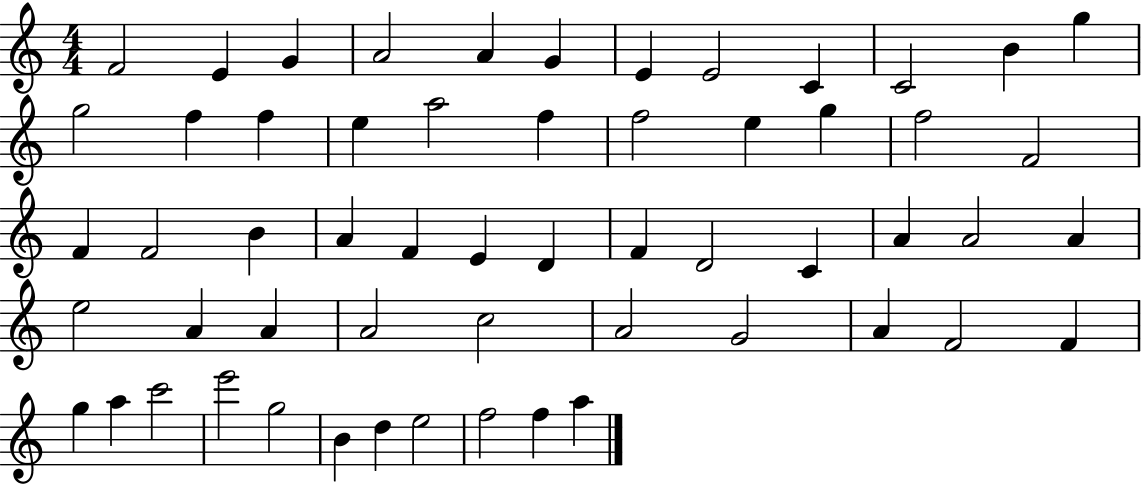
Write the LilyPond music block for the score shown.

{
  \clef treble
  \numericTimeSignature
  \time 4/4
  \key c \major
  f'2 e'4 g'4 | a'2 a'4 g'4 | e'4 e'2 c'4 | c'2 b'4 g''4 | \break g''2 f''4 f''4 | e''4 a''2 f''4 | f''2 e''4 g''4 | f''2 f'2 | \break f'4 f'2 b'4 | a'4 f'4 e'4 d'4 | f'4 d'2 c'4 | a'4 a'2 a'4 | \break e''2 a'4 a'4 | a'2 c''2 | a'2 g'2 | a'4 f'2 f'4 | \break g''4 a''4 c'''2 | e'''2 g''2 | b'4 d''4 e''2 | f''2 f''4 a''4 | \break \bar "|."
}